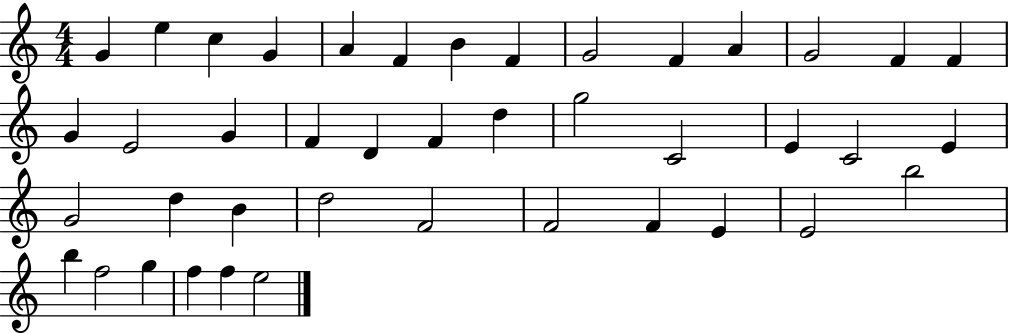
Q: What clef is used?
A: treble